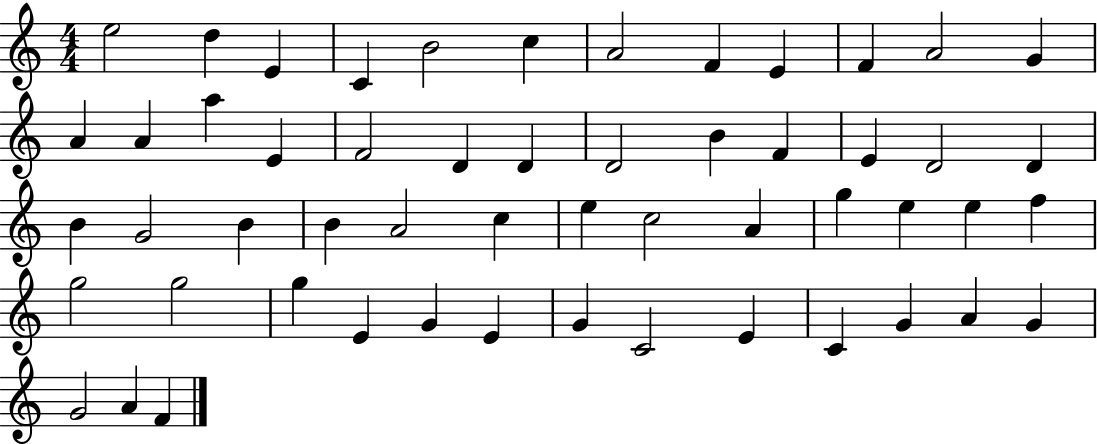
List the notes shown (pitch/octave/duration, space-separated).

E5/h D5/q E4/q C4/q B4/h C5/q A4/h F4/q E4/q F4/q A4/h G4/q A4/q A4/q A5/q E4/q F4/h D4/q D4/q D4/h B4/q F4/q E4/q D4/h D4/q B4/q G4/h B4/q B4/q A4/h C5/q E5/q C5/h A4/q G5/q E5/q E5/q F5/q G5/h G5/h G5/q E4/q G4/q E4/q G4/q C4/h E4/q C4/q G4/q A4/q G4/q G4/h A4/q F4/q